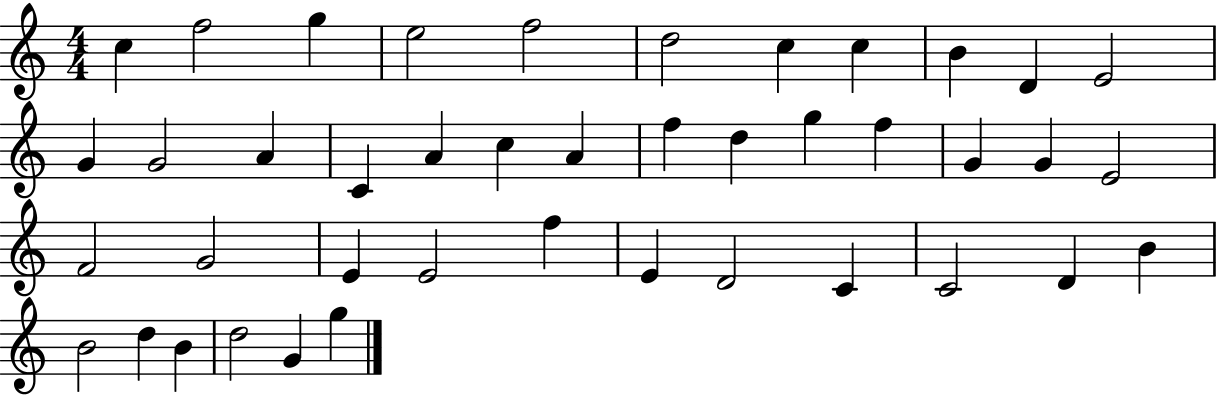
X:1
T:
M:4/4
L:1/8
K:C
c2 f4 g2 | e4 f4 | d4 c2 c2 | B2 D2 E4 |
G2 G4 A2 | C2 A2 c2 A2 | f2 d2 g2 f2 | G2 G2 E4 |
F4 G4 | E2 E4 f2 | E2 D4 C2 | C4 D2 B2 |
B4 d2 B2 | d4 G2 g2 |]